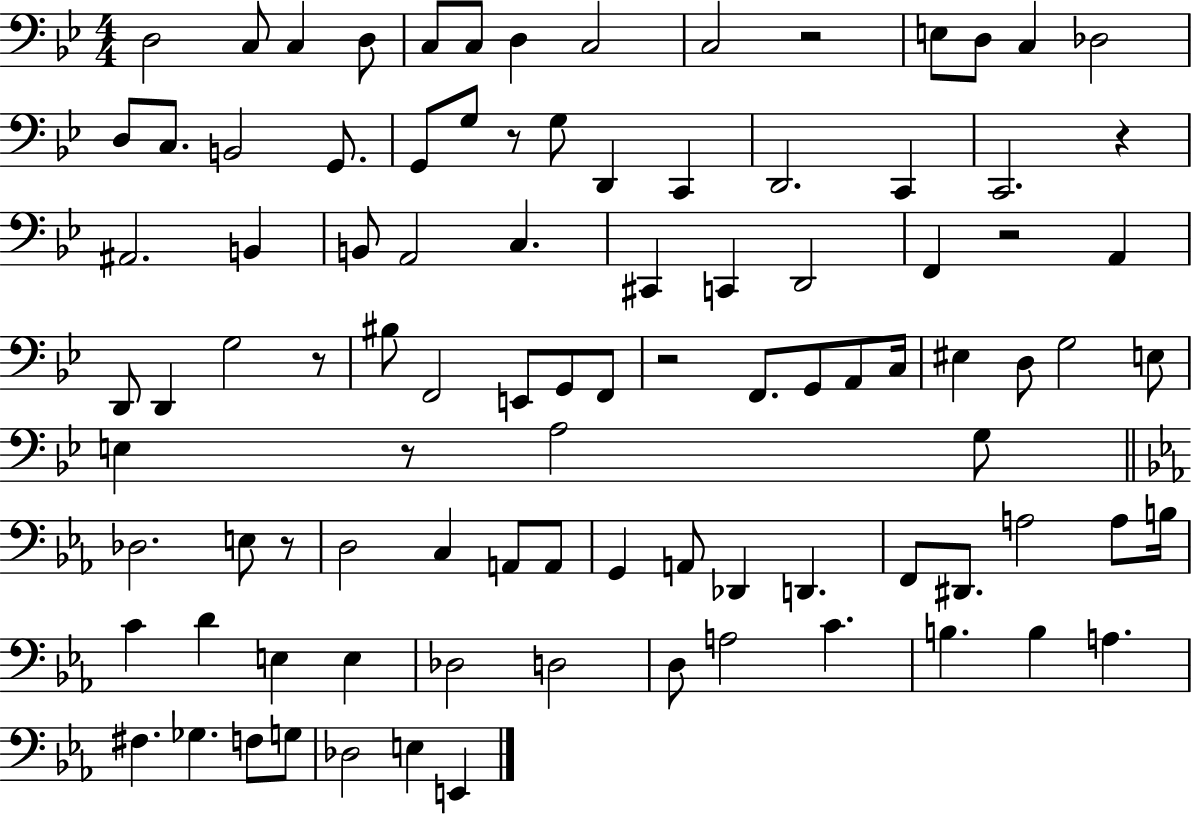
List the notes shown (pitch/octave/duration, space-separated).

D3/h C3/e C3/q D3/e C3/e C3/e D3/q C3/h C3/h R/h E3/e D3/e C3/q Db3/h D3/e C3/e. B2/h G2/e. G2/e G3/e R/e G3/e D2/q C2/q D2/h. C2/q C2/h. R/q A#2/h. B2/q B2/e A2/h C3/q. C#2/q C2/q D2/h F2/q R/h A2/q D2/e D2/q G3/h R/e B#3/e F2/h E2/e G2/e F2/e R/h F2/e. G2/e A2/e C3/s E#3/q D3/e G3/h E3/e E3/q R/e A3/h G3/e Db3/h. E3/e R/e D3/h C3/q A2/e A2/e G2/q A2/e Db2/q D2/q. F2/e D#2/e. A3/h A3/e B3/s C4/q D4/q E3/q E3/q Db3/h D3/h D3/e A3/h C4/q. B3/q. B3/q A3/q. F#3/q. Gb3/q. F3/e G3/e Db3/h E3/q E2/q